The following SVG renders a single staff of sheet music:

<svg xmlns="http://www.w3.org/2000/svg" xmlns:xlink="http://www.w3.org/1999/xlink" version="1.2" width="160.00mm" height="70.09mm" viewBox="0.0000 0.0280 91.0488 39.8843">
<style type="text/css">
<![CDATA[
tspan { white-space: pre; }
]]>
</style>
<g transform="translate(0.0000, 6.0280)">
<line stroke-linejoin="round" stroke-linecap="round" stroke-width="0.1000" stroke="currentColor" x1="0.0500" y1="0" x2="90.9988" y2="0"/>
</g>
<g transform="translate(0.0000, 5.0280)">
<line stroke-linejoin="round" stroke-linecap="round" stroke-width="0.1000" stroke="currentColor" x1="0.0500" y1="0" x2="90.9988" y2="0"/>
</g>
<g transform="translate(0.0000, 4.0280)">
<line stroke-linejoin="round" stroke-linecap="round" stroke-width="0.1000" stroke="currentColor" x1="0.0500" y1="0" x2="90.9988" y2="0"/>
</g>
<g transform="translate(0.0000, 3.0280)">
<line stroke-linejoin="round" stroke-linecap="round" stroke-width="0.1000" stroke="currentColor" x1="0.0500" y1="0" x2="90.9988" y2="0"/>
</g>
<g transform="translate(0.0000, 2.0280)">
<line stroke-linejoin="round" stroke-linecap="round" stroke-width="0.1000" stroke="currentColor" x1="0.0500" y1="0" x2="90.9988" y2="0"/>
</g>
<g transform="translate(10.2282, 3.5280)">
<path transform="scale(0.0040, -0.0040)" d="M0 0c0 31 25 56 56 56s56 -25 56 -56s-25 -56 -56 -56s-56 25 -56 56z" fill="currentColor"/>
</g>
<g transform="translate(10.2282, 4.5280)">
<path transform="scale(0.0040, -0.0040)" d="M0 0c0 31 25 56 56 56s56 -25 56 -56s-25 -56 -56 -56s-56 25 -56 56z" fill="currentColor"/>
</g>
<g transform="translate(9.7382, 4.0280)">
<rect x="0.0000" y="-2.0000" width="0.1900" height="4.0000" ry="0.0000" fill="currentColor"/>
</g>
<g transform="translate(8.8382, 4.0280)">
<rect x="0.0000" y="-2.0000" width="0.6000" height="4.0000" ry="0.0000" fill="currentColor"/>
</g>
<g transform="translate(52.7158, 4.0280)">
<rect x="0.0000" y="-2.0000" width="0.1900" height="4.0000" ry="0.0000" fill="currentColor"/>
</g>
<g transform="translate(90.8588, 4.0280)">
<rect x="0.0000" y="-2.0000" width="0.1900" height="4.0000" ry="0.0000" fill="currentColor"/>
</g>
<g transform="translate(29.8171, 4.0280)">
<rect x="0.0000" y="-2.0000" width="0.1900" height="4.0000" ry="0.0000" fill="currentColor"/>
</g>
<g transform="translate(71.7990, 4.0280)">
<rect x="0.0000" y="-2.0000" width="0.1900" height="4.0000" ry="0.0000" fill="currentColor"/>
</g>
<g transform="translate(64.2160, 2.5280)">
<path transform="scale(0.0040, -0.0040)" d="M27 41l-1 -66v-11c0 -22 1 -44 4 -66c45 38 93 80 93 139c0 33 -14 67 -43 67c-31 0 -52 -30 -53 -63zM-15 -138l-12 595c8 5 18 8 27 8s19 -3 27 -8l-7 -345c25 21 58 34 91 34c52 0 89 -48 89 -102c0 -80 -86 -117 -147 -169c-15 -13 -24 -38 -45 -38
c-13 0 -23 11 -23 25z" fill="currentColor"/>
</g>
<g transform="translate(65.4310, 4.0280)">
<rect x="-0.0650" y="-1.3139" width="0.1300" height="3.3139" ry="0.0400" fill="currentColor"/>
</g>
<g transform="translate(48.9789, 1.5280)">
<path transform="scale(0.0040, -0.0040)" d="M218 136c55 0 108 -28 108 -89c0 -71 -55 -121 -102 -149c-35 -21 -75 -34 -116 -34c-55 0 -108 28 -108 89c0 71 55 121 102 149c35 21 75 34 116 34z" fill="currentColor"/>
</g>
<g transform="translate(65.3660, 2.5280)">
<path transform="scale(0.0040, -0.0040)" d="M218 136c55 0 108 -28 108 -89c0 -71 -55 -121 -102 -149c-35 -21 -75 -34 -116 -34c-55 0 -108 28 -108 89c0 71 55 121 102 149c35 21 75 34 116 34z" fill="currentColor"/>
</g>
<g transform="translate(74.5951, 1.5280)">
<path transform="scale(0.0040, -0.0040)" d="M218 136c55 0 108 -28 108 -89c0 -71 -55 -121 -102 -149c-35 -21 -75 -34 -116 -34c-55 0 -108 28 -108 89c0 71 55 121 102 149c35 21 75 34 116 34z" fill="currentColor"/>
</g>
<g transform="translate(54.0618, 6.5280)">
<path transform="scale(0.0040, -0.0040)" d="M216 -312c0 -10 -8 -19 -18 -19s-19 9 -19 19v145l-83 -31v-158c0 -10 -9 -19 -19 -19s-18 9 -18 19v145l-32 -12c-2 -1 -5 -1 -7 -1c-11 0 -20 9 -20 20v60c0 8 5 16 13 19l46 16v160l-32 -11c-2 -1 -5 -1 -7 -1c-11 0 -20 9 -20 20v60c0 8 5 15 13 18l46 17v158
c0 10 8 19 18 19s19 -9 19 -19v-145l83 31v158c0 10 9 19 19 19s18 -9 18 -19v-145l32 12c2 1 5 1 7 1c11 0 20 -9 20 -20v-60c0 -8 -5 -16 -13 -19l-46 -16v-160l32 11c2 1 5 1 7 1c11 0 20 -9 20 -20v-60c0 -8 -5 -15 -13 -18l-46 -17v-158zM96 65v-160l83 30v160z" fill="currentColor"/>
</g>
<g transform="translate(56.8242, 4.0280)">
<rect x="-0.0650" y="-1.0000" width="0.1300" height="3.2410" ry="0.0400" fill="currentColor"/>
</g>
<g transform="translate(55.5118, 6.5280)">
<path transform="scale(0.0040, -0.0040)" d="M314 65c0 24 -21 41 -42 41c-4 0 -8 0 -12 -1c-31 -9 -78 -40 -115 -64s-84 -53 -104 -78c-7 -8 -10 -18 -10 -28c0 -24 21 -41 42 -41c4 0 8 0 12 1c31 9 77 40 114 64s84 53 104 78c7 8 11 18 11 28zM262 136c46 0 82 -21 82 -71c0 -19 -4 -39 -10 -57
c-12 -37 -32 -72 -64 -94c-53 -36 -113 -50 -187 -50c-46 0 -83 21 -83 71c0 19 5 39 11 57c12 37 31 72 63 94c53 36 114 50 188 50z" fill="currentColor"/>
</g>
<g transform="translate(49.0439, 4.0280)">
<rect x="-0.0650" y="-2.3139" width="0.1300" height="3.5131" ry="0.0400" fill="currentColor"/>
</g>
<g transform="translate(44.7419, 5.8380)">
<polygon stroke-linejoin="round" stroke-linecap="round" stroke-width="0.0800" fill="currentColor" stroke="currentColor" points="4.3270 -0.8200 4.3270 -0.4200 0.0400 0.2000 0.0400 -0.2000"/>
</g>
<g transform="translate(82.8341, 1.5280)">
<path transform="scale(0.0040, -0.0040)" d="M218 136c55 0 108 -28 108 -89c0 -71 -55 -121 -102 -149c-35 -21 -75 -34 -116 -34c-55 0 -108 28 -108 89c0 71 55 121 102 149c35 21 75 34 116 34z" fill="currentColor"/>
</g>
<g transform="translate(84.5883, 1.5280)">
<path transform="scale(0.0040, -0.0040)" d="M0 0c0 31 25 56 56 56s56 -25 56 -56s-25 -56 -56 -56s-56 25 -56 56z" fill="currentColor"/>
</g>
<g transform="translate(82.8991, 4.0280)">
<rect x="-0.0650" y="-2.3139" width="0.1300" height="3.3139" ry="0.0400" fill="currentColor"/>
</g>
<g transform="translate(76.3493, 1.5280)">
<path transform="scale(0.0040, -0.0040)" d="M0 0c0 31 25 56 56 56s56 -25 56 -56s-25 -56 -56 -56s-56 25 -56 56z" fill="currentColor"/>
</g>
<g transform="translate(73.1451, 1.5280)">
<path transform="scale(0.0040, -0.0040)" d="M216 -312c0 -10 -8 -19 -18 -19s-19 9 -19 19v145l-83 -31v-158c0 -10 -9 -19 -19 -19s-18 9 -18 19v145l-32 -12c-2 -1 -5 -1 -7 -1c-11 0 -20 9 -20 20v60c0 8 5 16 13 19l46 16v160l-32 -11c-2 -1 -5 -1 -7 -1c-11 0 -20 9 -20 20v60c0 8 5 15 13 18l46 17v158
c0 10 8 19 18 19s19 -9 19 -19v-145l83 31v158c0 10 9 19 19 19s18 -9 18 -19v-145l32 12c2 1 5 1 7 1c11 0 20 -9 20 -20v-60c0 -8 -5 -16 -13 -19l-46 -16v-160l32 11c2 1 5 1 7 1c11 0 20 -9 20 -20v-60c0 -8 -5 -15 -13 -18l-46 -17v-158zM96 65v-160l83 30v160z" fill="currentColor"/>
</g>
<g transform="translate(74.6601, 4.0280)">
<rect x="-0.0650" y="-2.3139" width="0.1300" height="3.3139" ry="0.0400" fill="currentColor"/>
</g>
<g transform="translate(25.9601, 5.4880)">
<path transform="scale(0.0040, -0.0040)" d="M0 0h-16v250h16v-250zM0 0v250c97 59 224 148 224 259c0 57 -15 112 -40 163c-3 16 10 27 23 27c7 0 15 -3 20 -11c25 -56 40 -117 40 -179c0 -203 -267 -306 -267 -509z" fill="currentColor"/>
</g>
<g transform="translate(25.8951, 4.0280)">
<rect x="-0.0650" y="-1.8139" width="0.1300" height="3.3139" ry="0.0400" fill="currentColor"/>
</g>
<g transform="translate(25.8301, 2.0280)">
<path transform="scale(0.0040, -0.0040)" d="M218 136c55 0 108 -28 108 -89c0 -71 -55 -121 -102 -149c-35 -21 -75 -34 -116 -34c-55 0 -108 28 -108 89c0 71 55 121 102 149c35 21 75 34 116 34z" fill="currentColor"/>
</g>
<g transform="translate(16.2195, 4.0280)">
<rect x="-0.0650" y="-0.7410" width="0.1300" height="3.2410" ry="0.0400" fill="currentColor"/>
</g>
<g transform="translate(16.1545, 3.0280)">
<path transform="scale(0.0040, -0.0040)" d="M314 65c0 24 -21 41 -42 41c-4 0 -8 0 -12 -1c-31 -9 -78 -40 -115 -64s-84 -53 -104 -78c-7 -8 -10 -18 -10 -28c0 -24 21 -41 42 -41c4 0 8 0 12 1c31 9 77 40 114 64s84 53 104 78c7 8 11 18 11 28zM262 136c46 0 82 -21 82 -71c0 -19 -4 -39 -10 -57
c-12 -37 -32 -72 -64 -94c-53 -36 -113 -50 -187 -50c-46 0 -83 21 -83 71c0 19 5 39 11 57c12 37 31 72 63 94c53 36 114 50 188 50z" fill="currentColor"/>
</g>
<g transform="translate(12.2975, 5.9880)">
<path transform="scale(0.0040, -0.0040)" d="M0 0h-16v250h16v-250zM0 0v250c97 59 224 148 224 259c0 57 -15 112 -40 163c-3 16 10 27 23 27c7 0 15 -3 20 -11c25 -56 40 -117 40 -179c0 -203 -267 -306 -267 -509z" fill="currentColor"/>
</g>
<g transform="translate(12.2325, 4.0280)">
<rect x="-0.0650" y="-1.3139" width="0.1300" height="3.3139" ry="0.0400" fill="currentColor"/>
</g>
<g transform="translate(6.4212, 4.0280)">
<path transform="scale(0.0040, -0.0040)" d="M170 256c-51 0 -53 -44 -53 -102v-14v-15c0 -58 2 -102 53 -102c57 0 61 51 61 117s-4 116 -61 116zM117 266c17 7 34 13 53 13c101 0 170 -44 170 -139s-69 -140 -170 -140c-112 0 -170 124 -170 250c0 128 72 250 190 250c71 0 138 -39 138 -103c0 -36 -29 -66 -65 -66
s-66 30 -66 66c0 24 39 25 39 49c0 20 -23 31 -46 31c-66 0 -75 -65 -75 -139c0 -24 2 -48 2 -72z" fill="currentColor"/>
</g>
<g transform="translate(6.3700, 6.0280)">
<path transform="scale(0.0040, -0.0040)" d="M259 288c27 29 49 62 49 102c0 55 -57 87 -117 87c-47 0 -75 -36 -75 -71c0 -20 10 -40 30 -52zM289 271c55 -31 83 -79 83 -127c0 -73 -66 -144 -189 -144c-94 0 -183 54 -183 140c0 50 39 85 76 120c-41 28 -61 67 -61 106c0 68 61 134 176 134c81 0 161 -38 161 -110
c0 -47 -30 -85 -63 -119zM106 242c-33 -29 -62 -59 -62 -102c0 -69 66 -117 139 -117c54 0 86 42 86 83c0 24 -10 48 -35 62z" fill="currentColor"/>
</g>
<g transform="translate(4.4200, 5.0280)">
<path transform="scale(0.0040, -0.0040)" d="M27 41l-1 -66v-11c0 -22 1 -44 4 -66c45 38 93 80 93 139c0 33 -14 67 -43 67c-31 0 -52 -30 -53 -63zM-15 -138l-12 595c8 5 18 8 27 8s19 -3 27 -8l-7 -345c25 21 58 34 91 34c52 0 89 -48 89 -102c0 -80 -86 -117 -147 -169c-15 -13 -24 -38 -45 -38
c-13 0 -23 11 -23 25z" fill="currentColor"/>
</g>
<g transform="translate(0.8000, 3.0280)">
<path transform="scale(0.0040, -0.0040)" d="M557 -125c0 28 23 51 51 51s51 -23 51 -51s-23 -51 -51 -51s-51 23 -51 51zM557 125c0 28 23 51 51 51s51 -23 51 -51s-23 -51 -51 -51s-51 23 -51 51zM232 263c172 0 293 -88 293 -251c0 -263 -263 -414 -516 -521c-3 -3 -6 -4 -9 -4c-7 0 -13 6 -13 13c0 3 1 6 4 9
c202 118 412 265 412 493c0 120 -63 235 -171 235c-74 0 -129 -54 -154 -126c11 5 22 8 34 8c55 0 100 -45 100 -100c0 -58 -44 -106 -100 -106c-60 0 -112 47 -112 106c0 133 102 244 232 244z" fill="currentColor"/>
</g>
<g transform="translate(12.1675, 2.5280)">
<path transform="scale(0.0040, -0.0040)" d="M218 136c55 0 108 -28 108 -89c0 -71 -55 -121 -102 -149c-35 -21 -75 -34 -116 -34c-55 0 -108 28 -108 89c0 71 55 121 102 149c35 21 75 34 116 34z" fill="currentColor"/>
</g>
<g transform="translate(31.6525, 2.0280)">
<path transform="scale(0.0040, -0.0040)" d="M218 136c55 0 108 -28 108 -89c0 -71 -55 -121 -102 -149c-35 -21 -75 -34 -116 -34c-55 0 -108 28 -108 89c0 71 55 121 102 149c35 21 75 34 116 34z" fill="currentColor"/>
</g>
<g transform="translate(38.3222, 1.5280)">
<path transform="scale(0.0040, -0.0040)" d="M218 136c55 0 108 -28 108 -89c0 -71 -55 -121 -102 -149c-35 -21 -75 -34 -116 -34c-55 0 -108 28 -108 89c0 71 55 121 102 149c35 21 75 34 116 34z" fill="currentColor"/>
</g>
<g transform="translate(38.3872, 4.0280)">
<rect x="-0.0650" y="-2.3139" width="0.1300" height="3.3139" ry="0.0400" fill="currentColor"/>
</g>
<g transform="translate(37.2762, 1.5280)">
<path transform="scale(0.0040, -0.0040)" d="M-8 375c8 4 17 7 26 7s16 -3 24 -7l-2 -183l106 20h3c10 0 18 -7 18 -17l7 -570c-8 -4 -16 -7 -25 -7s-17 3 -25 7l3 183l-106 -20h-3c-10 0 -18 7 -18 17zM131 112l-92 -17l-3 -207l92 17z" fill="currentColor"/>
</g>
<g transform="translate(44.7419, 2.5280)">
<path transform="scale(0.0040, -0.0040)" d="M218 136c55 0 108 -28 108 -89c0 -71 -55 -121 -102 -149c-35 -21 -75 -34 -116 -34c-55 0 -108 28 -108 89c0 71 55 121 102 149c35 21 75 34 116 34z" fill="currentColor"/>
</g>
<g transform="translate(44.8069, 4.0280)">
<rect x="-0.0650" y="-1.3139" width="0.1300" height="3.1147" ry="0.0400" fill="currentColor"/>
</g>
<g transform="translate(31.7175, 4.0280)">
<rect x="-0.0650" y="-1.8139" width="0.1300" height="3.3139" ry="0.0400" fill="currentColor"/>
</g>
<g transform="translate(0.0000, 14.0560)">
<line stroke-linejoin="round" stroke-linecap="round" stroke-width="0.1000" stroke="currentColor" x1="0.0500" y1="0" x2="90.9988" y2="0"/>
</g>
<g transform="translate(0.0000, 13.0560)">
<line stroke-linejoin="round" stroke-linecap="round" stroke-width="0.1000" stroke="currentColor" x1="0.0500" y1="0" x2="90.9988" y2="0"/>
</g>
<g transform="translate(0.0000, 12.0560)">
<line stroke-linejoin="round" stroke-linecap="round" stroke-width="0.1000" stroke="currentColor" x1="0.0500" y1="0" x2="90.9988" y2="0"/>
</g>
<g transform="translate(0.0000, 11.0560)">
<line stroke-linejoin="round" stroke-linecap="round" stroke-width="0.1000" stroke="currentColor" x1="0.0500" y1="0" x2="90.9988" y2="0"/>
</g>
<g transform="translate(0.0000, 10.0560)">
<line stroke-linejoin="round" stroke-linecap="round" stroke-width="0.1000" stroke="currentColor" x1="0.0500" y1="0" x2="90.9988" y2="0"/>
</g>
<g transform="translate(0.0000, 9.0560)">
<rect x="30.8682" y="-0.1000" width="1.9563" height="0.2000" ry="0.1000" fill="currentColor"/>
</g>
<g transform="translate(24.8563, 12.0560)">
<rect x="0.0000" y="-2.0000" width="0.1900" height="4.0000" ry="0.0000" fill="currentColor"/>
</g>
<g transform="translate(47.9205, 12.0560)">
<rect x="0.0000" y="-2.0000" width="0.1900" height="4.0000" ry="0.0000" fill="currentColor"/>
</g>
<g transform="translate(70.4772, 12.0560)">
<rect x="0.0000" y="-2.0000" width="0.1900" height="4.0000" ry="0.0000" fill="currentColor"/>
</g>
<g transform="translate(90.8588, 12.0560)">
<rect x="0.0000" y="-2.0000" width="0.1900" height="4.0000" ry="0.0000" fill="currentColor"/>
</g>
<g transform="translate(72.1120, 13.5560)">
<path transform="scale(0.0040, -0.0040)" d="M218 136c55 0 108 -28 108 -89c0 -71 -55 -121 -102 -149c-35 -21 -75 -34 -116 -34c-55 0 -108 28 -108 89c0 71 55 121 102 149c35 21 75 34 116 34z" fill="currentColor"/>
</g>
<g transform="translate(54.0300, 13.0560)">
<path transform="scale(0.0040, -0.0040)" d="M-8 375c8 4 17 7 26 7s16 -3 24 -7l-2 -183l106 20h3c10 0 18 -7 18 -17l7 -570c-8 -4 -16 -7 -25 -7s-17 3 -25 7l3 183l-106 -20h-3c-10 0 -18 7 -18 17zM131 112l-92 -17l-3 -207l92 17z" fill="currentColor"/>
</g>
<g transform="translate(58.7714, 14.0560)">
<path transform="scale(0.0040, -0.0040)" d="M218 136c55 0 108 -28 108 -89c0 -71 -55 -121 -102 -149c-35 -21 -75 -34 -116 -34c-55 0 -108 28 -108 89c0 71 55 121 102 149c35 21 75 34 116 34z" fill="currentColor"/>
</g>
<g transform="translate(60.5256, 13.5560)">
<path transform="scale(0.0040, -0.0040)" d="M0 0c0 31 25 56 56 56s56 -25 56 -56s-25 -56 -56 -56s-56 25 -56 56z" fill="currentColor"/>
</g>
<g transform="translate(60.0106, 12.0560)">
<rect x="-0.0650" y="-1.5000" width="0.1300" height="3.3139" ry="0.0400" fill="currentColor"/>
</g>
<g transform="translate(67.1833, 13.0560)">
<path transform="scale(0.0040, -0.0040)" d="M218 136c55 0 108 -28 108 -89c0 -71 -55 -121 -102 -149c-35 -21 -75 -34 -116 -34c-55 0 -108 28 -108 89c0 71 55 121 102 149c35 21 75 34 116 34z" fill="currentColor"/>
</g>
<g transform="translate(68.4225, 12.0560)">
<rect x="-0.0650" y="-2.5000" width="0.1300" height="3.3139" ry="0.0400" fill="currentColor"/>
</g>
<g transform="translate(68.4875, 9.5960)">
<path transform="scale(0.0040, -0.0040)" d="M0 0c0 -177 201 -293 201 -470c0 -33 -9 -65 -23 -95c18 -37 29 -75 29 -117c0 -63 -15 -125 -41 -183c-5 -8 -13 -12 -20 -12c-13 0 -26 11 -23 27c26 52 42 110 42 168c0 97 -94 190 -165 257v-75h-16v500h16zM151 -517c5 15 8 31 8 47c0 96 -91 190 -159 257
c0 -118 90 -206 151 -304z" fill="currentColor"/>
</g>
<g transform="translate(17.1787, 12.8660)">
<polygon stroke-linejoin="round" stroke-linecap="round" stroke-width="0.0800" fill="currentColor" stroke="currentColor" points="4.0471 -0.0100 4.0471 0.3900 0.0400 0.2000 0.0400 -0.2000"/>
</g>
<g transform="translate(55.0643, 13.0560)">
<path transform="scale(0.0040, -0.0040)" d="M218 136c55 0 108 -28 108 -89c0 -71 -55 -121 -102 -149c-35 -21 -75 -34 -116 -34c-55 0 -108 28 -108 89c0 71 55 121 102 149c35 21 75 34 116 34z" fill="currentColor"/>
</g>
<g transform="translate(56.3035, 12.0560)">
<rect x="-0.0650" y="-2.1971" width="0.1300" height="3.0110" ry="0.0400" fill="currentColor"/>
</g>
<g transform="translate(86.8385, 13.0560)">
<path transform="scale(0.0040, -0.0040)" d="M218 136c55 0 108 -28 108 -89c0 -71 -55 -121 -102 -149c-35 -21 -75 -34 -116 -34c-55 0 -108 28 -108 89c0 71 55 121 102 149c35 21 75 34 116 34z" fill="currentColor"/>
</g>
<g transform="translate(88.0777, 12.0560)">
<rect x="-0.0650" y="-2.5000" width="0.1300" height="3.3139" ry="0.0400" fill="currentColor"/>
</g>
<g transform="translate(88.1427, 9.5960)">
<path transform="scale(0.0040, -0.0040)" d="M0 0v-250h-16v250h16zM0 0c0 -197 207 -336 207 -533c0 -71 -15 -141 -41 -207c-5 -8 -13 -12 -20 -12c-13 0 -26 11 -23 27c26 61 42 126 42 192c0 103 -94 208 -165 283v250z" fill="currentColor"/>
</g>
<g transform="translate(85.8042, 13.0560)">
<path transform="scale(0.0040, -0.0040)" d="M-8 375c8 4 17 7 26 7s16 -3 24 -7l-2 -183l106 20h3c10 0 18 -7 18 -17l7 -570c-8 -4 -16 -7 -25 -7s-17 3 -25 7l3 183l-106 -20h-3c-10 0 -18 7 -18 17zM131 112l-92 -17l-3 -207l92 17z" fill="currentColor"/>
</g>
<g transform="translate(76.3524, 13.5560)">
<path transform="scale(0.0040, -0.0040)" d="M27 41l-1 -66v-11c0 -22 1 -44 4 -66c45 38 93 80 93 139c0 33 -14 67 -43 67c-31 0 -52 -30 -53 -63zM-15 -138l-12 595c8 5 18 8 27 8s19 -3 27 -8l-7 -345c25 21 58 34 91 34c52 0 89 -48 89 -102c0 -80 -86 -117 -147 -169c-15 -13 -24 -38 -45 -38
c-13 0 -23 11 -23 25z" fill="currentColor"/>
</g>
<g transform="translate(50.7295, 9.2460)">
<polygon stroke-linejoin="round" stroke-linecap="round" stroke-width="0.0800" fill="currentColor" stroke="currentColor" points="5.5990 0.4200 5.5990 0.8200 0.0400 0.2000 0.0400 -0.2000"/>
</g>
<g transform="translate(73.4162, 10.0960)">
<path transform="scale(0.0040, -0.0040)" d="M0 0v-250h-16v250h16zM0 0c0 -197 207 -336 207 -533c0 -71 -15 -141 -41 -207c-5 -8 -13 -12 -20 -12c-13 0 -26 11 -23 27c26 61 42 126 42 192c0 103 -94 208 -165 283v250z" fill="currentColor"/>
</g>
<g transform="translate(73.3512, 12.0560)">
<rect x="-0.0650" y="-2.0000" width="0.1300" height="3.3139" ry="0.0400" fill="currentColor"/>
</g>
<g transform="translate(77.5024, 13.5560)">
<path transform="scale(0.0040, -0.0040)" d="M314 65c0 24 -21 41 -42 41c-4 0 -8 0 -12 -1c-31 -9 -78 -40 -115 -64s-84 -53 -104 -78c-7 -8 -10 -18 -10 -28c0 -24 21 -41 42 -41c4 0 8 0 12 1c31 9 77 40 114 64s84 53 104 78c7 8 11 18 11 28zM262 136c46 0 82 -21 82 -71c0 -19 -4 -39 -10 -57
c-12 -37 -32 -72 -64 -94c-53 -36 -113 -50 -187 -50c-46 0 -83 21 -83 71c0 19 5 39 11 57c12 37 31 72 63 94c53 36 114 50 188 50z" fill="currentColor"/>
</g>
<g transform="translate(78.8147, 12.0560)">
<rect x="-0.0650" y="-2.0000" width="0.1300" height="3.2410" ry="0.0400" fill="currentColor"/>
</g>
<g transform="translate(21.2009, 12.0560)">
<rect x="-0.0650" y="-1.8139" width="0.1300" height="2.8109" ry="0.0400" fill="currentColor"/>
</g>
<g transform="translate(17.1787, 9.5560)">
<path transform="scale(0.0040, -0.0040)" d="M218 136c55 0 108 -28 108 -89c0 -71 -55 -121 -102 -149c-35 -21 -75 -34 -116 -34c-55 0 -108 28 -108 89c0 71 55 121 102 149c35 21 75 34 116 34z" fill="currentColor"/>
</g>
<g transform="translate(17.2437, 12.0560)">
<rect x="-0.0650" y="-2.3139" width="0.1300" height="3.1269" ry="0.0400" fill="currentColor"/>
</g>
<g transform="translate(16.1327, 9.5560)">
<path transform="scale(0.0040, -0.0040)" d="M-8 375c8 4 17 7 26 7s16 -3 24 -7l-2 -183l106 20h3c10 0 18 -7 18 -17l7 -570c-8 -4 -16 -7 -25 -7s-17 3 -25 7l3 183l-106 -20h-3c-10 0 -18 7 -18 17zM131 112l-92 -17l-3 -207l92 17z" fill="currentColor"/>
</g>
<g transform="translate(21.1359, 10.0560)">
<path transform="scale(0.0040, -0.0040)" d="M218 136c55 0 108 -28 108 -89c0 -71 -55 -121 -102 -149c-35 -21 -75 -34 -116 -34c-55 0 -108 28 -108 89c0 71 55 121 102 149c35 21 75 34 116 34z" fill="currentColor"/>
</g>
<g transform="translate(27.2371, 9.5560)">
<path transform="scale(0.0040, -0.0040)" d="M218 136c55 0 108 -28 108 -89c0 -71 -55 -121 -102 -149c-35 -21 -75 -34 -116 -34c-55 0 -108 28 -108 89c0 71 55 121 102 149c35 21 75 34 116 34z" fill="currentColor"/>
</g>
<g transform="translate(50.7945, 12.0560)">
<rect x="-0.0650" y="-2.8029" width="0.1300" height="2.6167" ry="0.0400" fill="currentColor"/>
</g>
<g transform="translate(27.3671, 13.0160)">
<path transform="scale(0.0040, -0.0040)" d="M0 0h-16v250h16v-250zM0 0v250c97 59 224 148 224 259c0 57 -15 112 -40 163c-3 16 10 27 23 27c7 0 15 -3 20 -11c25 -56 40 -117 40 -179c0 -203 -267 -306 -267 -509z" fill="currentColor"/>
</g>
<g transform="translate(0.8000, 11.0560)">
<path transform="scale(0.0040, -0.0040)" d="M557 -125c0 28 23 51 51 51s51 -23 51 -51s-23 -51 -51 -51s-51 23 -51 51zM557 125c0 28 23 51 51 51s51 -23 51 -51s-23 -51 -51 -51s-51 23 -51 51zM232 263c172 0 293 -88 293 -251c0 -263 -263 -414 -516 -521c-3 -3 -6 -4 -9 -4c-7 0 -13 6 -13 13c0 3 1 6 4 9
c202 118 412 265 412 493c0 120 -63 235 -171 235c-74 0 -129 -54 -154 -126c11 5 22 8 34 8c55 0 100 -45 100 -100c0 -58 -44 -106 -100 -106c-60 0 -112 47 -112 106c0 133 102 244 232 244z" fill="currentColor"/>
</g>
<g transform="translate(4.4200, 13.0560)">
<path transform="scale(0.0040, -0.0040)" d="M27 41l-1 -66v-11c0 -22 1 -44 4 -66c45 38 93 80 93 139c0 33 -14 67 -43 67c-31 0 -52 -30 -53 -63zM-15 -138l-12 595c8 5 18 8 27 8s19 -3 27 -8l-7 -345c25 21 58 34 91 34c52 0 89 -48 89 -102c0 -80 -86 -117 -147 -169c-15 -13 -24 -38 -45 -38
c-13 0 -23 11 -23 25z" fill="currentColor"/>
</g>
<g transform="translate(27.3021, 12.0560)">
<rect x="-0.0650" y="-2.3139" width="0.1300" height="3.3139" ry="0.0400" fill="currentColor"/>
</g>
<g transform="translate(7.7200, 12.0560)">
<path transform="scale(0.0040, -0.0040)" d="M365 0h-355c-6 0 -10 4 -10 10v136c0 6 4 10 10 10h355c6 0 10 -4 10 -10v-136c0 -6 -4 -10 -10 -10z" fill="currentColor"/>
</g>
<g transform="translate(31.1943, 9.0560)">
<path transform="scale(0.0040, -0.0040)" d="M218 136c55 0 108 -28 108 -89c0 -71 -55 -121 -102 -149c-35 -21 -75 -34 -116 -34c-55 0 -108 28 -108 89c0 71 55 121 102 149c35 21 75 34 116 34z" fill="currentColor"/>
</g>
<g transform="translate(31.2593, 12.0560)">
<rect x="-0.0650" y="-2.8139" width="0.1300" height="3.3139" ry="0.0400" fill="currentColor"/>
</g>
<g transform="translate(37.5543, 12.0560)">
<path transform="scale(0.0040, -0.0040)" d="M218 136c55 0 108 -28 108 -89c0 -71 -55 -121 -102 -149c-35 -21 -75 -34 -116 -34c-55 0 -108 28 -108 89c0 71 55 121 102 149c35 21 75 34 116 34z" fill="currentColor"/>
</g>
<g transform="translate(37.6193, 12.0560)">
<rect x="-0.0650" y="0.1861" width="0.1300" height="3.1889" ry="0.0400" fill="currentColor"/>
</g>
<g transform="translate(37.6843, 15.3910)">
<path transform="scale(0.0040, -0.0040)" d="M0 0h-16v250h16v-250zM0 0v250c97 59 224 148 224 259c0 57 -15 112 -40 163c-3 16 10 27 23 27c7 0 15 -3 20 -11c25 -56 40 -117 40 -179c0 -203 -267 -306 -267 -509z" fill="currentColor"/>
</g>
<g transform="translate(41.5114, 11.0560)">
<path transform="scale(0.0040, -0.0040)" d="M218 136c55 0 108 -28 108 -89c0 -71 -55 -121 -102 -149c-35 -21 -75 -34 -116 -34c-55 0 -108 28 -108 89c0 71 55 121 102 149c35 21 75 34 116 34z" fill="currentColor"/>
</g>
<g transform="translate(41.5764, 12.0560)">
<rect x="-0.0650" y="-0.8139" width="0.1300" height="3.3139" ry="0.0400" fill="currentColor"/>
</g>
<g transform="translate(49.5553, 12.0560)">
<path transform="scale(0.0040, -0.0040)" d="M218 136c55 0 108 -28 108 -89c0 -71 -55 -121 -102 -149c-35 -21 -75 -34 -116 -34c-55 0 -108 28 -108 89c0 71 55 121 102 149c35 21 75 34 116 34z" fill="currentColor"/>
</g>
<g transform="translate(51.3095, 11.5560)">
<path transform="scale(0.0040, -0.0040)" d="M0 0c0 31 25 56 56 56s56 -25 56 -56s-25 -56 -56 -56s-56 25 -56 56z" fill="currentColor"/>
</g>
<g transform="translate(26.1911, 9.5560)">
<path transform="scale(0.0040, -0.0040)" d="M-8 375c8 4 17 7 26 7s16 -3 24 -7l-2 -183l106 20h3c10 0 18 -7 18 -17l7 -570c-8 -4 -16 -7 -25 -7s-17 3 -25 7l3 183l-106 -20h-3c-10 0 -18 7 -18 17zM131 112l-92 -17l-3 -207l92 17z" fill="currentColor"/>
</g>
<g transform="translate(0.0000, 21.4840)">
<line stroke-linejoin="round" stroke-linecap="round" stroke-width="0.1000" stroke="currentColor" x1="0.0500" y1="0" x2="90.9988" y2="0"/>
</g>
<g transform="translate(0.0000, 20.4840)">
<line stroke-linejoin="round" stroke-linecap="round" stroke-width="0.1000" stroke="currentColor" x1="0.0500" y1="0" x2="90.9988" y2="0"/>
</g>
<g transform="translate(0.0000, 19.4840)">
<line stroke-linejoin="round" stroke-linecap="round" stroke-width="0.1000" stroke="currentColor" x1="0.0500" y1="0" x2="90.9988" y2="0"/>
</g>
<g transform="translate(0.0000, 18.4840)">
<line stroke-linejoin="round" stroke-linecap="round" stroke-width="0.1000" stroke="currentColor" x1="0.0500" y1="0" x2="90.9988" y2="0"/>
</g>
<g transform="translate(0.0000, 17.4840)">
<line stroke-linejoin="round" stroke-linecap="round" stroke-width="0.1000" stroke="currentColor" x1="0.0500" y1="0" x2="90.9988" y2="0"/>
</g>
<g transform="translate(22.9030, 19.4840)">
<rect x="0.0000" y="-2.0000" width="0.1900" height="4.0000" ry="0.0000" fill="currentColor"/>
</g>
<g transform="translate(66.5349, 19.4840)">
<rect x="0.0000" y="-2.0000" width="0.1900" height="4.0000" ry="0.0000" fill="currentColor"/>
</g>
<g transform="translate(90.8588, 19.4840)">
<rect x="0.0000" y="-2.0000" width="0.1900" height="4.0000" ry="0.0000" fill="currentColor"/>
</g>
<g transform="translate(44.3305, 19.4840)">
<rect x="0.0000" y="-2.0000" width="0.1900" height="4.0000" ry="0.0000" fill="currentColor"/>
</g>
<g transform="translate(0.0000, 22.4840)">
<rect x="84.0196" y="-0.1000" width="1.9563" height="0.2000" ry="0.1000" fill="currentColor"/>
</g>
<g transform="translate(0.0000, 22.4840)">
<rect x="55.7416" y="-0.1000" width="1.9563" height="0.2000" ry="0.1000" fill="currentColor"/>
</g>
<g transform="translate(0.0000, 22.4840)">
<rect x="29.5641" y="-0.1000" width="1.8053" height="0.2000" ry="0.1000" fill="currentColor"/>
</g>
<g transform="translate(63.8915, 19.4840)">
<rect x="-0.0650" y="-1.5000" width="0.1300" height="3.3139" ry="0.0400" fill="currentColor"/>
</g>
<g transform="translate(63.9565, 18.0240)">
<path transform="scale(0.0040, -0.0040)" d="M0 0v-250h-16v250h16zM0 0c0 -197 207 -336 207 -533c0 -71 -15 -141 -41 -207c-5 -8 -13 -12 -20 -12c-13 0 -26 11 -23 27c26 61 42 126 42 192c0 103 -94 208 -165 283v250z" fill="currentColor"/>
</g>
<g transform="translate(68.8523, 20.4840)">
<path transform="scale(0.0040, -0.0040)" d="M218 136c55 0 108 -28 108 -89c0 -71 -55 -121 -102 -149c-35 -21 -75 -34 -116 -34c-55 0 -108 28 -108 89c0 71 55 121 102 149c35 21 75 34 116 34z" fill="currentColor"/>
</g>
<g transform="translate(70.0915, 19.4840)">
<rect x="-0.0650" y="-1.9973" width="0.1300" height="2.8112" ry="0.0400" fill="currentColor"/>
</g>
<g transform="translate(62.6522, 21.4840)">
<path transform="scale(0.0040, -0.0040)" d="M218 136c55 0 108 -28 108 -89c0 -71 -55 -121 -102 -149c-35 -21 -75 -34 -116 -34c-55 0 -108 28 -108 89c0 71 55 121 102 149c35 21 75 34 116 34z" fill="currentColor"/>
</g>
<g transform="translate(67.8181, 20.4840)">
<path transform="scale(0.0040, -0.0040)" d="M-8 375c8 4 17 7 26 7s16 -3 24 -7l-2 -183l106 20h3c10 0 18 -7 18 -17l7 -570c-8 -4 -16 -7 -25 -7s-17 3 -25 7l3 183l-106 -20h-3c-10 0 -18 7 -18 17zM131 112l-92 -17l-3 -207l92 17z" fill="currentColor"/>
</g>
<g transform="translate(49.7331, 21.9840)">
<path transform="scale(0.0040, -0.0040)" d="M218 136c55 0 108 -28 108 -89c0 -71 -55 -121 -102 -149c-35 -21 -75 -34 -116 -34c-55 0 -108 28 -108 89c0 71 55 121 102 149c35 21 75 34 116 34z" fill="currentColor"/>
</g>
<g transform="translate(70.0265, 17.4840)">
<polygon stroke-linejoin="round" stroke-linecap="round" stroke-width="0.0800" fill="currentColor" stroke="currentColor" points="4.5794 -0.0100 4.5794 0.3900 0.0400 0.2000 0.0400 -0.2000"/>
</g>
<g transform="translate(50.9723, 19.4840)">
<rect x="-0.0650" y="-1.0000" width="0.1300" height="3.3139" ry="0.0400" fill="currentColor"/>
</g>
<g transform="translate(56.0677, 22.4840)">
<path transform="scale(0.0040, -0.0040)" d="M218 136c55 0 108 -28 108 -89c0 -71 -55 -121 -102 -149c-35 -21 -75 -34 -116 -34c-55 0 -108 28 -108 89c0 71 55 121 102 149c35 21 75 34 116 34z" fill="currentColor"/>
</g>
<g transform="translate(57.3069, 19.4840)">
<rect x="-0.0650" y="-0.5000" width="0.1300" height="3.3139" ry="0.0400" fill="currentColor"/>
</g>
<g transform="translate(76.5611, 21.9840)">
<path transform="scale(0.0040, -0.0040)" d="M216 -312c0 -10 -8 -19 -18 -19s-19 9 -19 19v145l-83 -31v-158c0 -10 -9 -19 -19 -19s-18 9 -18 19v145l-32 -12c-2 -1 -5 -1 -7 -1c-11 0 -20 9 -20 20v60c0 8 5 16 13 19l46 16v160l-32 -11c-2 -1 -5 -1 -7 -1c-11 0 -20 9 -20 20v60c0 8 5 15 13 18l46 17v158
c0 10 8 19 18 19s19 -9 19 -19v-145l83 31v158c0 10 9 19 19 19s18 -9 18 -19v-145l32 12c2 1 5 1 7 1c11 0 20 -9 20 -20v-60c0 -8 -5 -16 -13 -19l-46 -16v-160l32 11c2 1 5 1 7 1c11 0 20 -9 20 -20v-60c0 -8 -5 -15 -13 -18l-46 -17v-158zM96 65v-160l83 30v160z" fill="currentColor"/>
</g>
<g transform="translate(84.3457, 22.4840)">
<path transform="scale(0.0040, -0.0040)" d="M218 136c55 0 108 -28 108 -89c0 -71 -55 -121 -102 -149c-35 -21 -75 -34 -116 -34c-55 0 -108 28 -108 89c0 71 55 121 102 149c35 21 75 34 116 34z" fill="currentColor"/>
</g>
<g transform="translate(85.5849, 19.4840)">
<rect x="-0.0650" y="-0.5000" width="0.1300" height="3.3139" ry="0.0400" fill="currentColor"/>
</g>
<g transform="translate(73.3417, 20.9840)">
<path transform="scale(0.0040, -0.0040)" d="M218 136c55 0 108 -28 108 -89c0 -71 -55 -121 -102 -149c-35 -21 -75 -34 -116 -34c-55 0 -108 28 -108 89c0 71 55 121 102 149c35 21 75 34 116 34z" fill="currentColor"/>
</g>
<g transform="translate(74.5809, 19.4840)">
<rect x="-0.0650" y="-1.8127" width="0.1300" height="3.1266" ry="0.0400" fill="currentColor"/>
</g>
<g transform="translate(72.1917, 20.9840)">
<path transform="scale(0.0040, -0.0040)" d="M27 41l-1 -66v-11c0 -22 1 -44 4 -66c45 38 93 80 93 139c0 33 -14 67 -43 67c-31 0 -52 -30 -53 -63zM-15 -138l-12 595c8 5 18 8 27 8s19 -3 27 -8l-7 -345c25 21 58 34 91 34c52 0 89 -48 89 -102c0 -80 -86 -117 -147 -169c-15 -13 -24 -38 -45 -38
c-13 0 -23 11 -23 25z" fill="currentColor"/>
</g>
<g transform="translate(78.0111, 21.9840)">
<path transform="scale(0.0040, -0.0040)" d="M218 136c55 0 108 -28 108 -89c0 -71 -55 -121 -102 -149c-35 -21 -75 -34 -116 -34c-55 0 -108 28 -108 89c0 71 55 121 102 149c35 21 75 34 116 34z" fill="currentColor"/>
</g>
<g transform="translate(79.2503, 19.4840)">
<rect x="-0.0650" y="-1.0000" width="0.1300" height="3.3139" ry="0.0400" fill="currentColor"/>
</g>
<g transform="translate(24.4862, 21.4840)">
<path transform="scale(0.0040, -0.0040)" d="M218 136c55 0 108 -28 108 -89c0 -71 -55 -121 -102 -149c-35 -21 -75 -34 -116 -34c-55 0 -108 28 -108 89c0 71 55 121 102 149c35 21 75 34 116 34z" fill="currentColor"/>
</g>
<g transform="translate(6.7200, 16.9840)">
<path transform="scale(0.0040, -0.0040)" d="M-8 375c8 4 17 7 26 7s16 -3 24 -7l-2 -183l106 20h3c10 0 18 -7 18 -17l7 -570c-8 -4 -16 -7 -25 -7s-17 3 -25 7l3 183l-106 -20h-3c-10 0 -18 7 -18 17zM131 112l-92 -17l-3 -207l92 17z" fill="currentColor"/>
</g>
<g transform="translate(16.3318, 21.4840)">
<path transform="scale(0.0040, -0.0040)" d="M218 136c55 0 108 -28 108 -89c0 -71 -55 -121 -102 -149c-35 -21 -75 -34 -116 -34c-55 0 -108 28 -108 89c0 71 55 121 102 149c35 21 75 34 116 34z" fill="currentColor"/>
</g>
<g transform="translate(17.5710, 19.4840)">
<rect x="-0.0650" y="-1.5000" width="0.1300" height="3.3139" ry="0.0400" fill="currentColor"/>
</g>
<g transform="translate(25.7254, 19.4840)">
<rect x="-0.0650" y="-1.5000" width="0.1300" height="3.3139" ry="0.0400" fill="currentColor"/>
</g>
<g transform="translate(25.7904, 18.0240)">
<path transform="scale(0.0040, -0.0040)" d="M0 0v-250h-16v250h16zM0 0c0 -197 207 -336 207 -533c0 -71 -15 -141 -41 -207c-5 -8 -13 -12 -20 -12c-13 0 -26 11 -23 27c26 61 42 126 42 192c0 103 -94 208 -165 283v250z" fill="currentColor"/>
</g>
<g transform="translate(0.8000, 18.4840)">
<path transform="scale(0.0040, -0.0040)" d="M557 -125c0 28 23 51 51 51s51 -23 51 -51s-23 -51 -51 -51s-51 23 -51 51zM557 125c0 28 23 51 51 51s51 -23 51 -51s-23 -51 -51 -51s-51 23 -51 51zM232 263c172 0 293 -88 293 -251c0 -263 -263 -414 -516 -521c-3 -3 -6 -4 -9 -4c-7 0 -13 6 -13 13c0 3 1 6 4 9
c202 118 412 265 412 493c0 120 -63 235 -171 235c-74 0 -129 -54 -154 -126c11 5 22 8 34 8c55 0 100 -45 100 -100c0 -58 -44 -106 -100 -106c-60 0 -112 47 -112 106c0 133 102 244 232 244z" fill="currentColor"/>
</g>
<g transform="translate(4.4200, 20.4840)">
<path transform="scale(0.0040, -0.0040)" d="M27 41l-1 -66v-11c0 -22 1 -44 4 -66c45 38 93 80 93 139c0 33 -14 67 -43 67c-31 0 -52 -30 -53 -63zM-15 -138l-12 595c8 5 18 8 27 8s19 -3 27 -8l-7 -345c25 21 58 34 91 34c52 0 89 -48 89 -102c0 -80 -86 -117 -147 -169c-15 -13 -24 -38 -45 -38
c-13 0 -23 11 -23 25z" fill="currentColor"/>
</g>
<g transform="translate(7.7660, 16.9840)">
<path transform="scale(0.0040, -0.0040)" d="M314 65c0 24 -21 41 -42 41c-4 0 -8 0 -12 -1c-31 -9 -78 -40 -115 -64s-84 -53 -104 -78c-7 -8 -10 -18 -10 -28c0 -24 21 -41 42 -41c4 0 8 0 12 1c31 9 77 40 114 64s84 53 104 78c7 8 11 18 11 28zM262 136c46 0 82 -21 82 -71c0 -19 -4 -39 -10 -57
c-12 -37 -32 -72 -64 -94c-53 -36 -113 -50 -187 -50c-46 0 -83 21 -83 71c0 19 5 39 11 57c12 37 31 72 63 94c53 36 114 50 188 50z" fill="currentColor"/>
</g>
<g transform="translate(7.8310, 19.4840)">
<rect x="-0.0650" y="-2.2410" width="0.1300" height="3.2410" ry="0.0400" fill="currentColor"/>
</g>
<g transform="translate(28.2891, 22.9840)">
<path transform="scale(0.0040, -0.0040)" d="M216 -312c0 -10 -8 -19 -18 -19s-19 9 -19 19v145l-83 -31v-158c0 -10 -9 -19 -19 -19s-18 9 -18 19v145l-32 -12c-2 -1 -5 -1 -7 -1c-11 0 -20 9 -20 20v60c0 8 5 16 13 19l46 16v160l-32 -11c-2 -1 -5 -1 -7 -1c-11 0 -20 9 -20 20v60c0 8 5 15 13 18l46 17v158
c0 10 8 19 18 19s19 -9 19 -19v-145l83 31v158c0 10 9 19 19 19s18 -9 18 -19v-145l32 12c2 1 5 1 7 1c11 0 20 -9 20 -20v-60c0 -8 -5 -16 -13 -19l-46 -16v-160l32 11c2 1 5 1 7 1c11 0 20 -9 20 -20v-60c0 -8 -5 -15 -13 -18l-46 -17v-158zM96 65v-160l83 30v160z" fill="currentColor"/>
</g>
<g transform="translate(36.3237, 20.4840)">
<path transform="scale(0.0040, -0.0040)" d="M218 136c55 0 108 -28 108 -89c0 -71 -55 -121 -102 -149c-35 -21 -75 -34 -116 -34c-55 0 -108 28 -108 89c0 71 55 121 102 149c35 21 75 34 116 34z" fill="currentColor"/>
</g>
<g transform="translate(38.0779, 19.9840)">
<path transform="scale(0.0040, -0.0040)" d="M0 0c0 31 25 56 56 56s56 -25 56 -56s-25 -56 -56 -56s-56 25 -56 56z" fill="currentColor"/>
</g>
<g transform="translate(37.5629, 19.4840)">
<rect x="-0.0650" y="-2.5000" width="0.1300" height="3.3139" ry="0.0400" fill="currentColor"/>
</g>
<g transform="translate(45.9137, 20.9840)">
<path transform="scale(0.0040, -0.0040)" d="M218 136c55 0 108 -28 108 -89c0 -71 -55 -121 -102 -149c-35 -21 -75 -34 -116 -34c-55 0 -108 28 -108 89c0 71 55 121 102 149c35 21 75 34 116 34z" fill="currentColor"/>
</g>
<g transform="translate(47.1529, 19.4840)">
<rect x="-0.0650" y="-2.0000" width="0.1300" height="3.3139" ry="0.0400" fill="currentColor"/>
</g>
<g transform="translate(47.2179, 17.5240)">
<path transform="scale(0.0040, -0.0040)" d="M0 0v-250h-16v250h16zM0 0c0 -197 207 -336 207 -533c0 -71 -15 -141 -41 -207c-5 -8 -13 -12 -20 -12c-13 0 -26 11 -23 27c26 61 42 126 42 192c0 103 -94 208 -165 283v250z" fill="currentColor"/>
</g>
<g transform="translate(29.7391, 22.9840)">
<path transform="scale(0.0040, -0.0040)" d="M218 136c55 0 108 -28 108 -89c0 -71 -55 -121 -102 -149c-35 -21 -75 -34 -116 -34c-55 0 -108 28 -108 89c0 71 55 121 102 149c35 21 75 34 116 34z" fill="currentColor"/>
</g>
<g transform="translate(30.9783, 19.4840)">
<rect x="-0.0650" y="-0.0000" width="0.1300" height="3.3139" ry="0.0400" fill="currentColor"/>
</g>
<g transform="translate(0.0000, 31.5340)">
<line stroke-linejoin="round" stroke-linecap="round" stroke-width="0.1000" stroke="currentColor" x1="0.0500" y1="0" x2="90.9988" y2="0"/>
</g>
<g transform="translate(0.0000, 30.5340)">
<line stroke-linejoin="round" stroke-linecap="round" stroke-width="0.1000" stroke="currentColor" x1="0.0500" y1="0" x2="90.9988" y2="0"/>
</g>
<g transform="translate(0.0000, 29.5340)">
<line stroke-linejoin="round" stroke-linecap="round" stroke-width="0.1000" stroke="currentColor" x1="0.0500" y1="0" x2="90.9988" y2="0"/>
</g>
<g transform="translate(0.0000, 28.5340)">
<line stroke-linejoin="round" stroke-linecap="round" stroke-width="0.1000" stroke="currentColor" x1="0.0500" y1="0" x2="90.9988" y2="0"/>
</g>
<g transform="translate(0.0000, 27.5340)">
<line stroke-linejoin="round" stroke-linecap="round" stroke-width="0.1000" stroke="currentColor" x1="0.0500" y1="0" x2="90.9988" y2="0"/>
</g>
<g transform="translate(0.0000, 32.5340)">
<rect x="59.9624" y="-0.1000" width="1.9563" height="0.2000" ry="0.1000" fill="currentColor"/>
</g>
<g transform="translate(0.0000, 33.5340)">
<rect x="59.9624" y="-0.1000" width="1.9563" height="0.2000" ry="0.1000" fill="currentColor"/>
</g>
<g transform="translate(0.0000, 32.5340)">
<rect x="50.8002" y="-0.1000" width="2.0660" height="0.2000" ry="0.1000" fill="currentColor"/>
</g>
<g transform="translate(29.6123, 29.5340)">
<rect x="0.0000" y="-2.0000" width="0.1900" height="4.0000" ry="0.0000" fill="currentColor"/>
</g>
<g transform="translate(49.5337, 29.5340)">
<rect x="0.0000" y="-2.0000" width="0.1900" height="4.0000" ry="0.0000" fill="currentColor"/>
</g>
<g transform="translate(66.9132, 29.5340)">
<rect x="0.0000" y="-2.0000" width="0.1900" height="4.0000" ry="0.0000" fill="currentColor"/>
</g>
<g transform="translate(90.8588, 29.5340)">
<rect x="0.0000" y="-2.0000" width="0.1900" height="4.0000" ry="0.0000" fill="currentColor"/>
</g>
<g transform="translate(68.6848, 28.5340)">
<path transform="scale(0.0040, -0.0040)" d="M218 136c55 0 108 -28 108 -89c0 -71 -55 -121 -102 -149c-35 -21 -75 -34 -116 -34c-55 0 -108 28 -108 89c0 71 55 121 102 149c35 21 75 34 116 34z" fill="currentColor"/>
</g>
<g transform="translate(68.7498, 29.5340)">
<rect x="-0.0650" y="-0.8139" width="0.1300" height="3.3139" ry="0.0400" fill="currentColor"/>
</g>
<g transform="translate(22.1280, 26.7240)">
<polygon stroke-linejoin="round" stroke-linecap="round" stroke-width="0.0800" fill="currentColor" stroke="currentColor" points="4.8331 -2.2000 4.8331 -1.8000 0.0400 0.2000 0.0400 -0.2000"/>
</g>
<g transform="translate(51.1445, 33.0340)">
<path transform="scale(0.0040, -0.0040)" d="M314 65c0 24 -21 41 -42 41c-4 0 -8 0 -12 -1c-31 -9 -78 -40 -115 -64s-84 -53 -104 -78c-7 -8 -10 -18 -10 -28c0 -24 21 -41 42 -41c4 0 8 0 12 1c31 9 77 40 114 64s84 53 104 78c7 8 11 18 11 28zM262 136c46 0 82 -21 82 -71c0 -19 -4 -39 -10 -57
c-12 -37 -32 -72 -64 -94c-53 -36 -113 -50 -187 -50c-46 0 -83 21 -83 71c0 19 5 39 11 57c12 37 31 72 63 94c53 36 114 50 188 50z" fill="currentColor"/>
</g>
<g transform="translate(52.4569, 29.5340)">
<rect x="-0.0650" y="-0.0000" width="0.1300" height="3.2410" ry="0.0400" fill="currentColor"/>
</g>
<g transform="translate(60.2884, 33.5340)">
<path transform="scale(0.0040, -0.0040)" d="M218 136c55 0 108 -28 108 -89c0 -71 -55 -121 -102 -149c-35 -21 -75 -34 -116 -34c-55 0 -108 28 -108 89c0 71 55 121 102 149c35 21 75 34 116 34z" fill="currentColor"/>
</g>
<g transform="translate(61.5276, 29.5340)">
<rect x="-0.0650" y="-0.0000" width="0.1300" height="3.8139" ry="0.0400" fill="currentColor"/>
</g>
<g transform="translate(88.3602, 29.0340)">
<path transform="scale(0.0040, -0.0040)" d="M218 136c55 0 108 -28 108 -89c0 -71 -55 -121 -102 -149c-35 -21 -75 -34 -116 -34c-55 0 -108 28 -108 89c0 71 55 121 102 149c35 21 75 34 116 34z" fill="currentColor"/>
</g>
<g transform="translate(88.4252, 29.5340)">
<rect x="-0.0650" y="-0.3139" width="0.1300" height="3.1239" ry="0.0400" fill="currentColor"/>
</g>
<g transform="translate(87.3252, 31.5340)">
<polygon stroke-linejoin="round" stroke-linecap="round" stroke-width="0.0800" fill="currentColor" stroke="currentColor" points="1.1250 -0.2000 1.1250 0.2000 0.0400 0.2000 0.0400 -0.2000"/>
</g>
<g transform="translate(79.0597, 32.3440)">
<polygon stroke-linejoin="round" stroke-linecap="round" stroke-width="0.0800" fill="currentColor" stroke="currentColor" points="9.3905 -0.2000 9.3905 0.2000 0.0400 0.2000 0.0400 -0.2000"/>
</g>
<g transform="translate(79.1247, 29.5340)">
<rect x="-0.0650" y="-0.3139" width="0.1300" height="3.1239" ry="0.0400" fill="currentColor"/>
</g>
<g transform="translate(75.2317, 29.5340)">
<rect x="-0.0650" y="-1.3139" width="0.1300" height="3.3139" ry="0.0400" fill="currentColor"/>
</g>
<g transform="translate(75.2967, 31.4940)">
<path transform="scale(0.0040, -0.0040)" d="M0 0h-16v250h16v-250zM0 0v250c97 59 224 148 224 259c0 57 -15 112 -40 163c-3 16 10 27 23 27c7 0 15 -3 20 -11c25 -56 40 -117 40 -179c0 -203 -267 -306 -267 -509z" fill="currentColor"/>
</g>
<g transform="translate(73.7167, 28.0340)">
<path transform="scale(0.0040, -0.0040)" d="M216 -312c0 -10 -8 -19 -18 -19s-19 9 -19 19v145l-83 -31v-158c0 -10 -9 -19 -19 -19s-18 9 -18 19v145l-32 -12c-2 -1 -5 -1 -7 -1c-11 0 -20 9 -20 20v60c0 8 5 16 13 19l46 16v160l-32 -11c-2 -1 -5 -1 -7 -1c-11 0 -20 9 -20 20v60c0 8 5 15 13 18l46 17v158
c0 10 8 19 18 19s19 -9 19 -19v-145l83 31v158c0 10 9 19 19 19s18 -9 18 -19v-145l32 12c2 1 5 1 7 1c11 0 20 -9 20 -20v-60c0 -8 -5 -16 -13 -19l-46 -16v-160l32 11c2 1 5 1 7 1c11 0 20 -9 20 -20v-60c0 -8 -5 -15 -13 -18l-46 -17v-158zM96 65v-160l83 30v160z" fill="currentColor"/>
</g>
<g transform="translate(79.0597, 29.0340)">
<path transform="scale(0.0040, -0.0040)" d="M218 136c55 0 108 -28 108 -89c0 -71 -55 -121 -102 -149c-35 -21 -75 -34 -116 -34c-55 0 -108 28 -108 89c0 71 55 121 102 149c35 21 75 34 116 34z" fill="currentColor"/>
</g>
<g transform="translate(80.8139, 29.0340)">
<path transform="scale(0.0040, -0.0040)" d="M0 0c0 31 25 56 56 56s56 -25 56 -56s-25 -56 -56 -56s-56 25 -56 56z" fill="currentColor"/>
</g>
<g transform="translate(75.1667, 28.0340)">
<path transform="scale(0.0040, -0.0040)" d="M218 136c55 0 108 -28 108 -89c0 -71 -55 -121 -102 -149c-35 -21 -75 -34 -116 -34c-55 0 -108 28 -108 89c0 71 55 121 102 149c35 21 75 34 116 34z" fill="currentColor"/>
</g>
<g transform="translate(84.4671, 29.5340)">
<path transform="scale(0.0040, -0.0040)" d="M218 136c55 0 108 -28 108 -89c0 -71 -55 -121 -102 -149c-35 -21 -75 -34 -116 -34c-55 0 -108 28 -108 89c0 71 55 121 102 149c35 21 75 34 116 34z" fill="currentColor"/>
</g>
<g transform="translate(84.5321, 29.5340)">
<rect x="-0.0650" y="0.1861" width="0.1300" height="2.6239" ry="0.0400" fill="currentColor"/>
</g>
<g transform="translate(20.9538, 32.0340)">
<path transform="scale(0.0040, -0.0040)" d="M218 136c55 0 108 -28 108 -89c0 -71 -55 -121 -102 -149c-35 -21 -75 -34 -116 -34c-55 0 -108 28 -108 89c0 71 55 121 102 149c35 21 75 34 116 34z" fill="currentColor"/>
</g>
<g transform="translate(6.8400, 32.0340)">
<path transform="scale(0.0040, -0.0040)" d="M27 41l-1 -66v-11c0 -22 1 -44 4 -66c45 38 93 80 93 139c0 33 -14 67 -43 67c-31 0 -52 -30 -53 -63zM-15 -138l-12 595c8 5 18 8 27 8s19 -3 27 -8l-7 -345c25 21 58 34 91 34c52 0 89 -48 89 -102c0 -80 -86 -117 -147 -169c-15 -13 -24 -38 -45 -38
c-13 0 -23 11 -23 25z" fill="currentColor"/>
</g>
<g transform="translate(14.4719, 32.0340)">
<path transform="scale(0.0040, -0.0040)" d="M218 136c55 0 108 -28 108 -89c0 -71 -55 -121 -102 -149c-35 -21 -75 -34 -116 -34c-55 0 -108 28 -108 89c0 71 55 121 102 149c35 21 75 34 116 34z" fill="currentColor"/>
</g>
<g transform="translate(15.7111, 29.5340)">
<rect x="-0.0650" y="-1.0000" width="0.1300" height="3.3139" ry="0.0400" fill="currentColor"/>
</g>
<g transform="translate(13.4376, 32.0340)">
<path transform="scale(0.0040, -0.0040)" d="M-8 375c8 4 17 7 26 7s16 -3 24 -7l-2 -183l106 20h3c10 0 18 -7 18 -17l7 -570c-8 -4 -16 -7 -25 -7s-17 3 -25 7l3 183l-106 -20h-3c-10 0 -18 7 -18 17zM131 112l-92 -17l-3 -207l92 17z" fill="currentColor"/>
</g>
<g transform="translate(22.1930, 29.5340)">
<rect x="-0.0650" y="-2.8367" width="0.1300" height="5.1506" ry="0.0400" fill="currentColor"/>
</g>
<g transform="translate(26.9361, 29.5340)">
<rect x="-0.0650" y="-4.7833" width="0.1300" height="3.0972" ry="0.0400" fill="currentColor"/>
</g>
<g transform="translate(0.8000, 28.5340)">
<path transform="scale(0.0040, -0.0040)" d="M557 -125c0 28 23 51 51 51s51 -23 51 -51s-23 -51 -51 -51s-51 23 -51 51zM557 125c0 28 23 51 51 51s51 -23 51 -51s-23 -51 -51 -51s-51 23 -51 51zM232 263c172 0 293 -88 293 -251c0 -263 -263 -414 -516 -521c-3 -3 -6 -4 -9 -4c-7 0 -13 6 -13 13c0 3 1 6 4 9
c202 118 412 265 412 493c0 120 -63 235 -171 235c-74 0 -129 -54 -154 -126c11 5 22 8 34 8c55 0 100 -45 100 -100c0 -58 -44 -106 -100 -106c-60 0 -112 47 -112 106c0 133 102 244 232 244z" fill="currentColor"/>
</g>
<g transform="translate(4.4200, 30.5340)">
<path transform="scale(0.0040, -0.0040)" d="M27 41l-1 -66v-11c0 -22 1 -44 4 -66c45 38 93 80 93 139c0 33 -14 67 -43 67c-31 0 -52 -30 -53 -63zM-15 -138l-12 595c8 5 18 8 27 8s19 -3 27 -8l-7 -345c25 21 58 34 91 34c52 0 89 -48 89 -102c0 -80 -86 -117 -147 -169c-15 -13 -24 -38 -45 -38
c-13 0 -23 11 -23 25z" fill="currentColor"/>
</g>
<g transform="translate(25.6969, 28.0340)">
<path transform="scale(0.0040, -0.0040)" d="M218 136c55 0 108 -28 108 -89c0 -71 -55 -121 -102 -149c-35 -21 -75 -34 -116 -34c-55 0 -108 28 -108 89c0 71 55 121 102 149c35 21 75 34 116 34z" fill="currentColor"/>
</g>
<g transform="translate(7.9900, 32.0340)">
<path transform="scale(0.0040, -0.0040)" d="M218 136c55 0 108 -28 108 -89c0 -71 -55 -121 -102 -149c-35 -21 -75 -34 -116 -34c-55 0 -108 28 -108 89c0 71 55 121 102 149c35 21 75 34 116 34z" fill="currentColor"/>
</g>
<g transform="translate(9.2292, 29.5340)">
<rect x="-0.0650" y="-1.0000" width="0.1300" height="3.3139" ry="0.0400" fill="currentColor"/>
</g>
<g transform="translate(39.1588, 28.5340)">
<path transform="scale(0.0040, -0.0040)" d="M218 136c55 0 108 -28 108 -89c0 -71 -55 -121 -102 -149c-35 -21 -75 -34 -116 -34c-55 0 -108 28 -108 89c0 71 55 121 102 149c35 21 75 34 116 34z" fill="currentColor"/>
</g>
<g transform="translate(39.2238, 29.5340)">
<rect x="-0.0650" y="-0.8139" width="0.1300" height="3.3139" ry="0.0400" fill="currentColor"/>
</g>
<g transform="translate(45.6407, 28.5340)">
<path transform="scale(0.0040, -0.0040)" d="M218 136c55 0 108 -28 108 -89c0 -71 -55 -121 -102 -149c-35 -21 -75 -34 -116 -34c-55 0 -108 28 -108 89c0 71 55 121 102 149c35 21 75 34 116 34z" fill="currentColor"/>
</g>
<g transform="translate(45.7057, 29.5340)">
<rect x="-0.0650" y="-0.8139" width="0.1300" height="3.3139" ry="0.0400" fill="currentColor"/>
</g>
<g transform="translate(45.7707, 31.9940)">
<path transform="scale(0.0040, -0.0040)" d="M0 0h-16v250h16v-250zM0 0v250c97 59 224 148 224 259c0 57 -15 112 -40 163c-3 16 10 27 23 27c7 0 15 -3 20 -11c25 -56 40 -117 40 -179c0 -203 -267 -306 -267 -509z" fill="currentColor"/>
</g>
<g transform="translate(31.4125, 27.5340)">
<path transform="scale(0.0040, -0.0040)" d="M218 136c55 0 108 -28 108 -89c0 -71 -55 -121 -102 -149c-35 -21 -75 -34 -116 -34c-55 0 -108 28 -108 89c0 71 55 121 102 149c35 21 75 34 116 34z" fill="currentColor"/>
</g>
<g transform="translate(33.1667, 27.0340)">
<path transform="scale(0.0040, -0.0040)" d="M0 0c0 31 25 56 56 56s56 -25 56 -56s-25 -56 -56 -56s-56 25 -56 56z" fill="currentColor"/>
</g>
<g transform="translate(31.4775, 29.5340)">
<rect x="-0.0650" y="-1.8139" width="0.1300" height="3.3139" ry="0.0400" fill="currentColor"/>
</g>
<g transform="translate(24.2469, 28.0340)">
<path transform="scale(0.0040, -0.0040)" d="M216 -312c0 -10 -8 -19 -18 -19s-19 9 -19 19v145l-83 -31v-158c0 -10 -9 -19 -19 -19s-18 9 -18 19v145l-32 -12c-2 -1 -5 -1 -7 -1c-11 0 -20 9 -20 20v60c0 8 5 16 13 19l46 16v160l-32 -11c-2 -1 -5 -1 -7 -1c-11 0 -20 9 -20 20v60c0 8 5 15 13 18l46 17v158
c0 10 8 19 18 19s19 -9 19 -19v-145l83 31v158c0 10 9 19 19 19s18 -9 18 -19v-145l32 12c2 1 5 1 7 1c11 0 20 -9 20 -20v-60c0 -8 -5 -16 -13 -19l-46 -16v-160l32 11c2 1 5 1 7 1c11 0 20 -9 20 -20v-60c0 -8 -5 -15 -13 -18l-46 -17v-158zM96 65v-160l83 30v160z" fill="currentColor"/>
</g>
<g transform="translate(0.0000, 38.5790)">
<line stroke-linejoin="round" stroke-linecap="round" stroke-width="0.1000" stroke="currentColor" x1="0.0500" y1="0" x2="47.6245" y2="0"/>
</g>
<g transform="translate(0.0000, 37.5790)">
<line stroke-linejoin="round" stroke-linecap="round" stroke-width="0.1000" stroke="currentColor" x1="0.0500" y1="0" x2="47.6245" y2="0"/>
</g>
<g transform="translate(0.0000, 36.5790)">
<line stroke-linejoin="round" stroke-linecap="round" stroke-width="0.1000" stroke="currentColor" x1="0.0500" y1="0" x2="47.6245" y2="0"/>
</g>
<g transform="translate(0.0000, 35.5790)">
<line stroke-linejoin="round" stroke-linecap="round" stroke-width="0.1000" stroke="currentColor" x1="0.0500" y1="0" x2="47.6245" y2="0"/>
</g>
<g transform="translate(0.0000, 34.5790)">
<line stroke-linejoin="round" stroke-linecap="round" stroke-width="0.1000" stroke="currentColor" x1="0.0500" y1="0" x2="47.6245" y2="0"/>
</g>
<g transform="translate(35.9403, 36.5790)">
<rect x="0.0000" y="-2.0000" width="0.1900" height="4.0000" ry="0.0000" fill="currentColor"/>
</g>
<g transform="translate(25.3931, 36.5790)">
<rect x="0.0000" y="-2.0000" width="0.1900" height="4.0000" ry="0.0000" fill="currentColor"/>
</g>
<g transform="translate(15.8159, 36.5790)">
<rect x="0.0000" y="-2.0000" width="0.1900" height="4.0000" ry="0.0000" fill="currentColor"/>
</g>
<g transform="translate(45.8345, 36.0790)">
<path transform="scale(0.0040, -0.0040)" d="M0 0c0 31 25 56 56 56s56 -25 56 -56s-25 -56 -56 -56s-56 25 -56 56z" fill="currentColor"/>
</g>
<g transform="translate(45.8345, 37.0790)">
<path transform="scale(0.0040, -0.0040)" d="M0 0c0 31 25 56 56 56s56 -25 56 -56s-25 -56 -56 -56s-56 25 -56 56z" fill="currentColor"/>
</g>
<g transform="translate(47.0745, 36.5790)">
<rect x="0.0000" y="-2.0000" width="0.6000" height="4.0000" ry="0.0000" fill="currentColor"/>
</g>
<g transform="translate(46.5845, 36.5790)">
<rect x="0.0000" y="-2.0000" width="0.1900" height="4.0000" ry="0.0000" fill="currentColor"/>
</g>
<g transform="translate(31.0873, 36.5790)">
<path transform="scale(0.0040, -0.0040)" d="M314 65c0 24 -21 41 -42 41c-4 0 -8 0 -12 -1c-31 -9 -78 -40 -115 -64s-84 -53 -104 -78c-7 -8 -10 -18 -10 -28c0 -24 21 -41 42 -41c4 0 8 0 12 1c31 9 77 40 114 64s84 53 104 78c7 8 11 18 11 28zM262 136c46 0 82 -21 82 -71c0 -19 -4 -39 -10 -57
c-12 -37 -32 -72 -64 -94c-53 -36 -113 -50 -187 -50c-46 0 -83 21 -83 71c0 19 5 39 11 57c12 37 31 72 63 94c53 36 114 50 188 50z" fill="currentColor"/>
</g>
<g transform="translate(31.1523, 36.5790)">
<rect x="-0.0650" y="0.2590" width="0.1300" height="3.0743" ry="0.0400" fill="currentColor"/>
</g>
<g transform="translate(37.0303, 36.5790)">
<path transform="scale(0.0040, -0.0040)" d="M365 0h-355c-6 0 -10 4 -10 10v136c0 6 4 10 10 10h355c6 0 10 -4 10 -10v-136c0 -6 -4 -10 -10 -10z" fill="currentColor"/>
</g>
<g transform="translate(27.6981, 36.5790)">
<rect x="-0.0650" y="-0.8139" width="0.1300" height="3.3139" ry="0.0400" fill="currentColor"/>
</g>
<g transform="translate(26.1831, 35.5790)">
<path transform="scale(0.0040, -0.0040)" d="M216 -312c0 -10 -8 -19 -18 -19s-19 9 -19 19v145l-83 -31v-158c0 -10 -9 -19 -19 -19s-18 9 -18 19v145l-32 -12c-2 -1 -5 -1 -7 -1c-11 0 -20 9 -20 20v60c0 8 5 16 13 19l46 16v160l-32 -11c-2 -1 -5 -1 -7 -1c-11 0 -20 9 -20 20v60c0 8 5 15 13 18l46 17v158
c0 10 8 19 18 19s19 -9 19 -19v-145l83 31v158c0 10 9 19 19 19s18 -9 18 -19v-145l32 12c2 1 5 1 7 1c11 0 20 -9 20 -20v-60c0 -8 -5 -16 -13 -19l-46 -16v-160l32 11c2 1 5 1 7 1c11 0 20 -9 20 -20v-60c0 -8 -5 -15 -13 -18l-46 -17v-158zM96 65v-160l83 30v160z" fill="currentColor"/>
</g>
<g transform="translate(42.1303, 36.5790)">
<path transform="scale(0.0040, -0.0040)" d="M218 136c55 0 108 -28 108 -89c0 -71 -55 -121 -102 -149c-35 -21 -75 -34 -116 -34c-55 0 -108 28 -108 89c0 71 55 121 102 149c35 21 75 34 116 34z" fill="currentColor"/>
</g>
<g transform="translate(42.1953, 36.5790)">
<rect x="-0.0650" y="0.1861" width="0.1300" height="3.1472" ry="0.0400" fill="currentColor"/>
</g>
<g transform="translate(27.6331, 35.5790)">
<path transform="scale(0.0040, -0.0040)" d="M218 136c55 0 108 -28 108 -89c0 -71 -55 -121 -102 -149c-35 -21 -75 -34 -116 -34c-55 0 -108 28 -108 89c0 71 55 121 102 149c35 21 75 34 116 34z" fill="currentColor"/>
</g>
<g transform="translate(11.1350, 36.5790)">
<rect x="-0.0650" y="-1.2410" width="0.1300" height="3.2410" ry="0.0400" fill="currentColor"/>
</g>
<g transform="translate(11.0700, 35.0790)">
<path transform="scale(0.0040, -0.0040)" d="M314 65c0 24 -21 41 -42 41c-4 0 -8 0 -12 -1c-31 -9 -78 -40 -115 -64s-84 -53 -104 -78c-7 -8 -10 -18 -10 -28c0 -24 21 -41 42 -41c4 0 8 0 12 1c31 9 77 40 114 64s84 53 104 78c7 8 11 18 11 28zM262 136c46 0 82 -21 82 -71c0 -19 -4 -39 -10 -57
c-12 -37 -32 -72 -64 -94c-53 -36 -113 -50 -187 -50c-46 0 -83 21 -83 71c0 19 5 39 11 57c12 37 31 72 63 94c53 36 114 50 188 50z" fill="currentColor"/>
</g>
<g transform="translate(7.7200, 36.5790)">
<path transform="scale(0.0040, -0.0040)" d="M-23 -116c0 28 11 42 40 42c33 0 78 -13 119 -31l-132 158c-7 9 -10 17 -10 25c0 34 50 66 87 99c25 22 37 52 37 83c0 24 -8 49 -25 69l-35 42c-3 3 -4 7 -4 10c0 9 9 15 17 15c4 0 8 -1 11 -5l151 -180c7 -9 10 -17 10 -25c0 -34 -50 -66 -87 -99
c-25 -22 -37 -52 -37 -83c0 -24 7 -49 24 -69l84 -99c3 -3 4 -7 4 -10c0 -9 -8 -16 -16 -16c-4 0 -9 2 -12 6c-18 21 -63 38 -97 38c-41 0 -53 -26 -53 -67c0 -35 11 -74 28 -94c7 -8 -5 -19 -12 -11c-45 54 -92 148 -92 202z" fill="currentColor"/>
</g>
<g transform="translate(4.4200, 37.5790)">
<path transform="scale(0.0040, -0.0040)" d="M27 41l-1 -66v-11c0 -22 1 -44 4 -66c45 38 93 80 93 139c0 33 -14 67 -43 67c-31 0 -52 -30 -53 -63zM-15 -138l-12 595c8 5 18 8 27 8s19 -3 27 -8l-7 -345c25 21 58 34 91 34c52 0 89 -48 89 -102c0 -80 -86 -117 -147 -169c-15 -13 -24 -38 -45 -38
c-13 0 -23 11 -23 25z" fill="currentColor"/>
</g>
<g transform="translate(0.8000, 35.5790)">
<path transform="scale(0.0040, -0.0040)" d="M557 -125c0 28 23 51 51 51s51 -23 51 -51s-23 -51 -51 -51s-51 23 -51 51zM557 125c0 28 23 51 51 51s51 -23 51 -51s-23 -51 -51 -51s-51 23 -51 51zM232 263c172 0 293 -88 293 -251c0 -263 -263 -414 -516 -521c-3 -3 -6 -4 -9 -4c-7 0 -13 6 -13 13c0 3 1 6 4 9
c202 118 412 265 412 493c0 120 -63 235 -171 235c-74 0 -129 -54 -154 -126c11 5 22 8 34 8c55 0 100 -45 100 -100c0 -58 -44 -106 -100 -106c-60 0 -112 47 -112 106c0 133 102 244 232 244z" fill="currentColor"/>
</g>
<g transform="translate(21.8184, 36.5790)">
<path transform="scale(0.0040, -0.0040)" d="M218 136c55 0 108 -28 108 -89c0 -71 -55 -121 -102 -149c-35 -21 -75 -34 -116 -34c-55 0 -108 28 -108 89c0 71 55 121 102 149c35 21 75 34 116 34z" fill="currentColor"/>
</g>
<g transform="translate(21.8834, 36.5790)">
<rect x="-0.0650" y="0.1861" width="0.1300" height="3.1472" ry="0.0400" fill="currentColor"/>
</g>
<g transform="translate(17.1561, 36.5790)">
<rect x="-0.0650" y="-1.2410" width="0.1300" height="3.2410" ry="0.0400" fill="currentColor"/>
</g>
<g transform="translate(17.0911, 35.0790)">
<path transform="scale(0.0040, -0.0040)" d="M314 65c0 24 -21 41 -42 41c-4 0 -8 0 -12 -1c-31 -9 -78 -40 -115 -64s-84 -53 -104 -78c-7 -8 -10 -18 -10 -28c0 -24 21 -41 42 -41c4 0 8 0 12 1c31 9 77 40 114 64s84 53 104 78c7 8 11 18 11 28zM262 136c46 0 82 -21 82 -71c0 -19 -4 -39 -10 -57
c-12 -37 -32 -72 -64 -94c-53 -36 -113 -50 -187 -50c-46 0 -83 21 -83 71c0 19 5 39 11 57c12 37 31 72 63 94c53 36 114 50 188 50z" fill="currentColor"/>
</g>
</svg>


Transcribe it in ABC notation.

X:1
T:
M:6/8
L:1/8
K:F clef=bass
|: G, F,4 A, | A,2 =B,2 G, =B, | ^F,,4 _G,2 | ^B,3 ^B,3 |
z4 =B, A, | =B, C2 D, F,2 | D,3/2 =B,, G,,3 =B,,/2 | A,, _A,,4 =B,, |
=B,4 G,,2 | G,, ^D,,2 B,,3 | A,, F,,2 E,,2 G,, | =B,, _A,, ^F,,2 E,,2 |
_F,,2 =F,,2 =F,, ^G, | A,3 F,2 F, | D,,4 C,,2 | F,2 ^G, E,3/2 D, E,/2 |
z2 G,4 | G,4 D,2 | ^F,2 D,4 | z4 D,2 :|